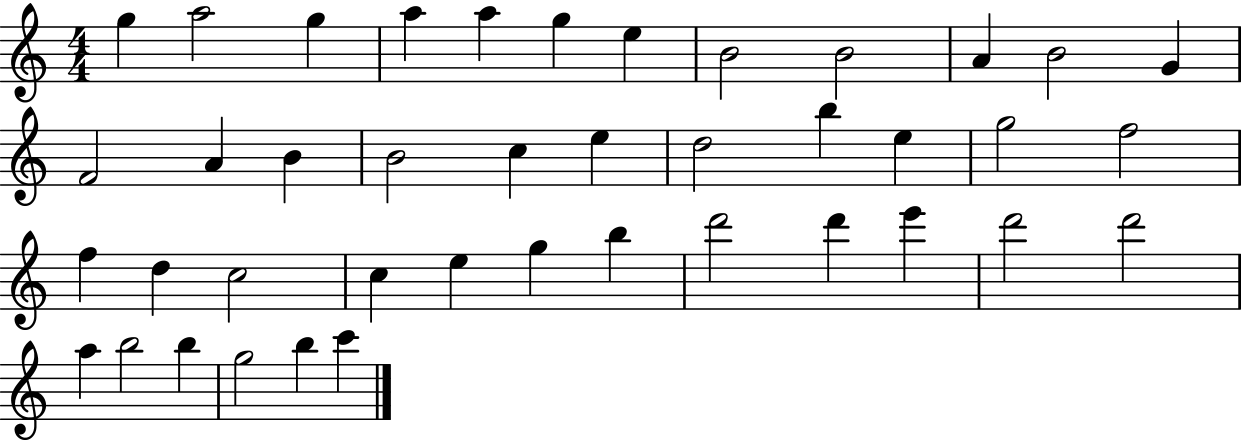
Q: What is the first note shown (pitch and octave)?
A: G5